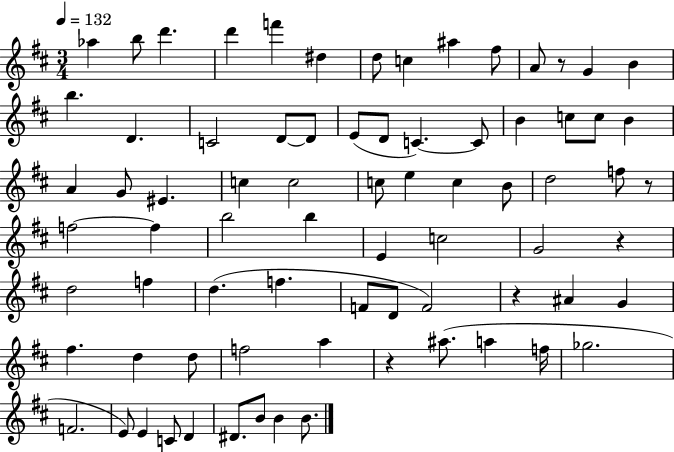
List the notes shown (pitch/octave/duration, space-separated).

Ab5/q B5/e D6/q. D6/q F6/q D#5/q D5/e C5/q A#5/q F#5/e A4/e R/e G4/q B4/q B5/q. D4/q. C4/h D4/e D4/e E4/e D4/e C4/q. C4/e B4/q C5/e C5/e B4/q A4/q G4/e E#4/q. C5/q C5/h C5/e E5/q C5/q B4/e D5/h F5/e R/e F5/h F5/q B5/h B5/q E4/q C5/h G4/h R/q D5/h F5/q D5/q. F5/q. F4/e D4/e F4/h R/q A#4/q G4/q F#5/q. D5/q D5/e F5/h A5/q R/q A#5/e. A5/q F5/s Gb5/h. F4/h. E4/e E4/q C4/e D4/q D#4/e. B4/e B4/q B4/e.